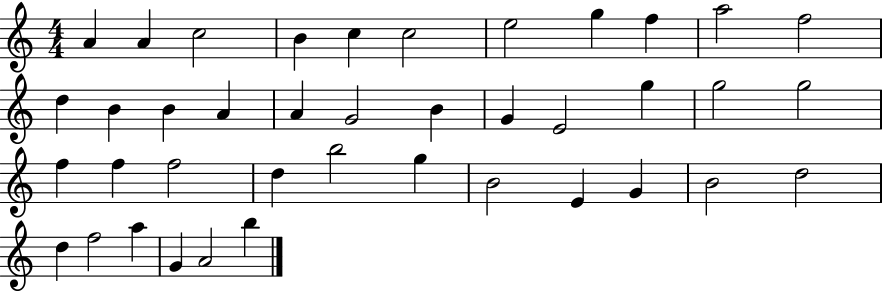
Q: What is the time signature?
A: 4/4